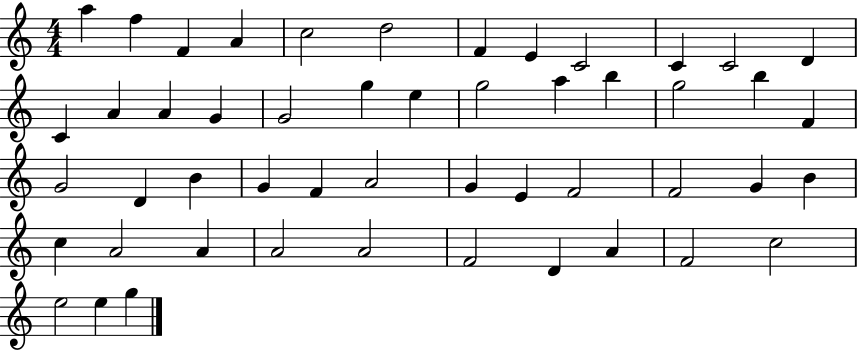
{
  \clef treble
  \numericTimeSignature
  \time 4/4
  \key c \major
  a''4 f''4 f'4 a'4 | c''2 d''2 | f'4 e'4 c'2 | c'4 c'2 d'4 | \break c'4 a'4 a'4 g'4 | g'2 g''4 e''4 | g''2 a''4 b''4 | g''2 b''4 f'4 | \break g'2 d'4 b'4 | g'4 f'4 a'2 | g'4 e'4 f'2 | f'2 g'4 b'4 | \break c''4 a'2 a'4 | a'2 a'2 | f'2 d'4 a'4 | f'2 c''2 | \break e''2 e''4 g''4 | \bar "|."
}